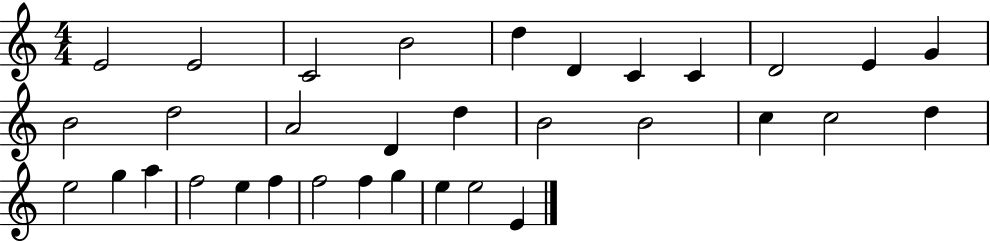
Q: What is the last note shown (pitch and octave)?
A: E4